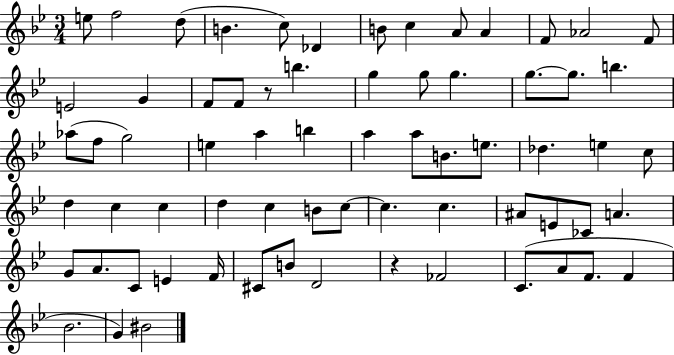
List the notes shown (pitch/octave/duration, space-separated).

E5/e F5/h D5/e B4/q. C5/e Db4/q B4/e C5/q A4/e A4/q F4/e Ab4/h F4/e E4/h G4/q F4/e F4/e R/e B5/q. G5/q G5/e G5/q. G5/e. G5/e. B5/q. Ab5/e F5/e G5/h E5/q A5/q B5/q A5/q A5/e B4/e. E5/e. Db5/q. E5/q C5/e D5/q C5/q C5/q D5/q C5/q B4/e C5/e C5/q. C5/q. A#4/e E4/e Cb4/e A4/q. G4/e A4/e. C4/e E4/q F4/s C#4/e B4/e D4/h R/q Fb4/h C4/e. A4/e F4/e. F4/q Bb4/h. G4/q B#4/h